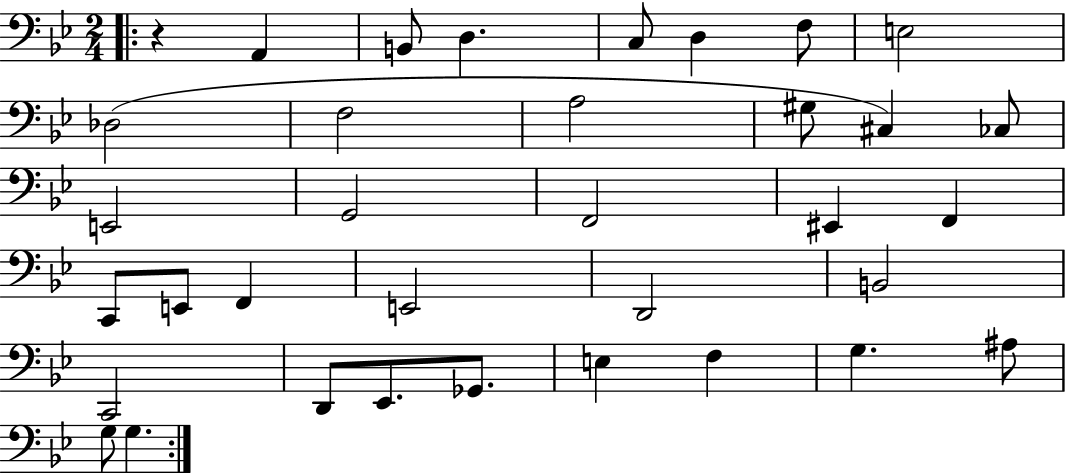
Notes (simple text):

R/q A2/q B2/e D3/q. C3/e D3/q F3/e E3/h Db3/h F3/h A3/h G#3/e C#3/q Cb3/e E2/h G2/h F2/h E#2/q F2/q C2/e E2/e F2/q E2/h D2/h B2/h C2/h D2/e Eb2/e. Gb2/e. E3/q F3/q G3/q. A#3/e G3/e G3/q.